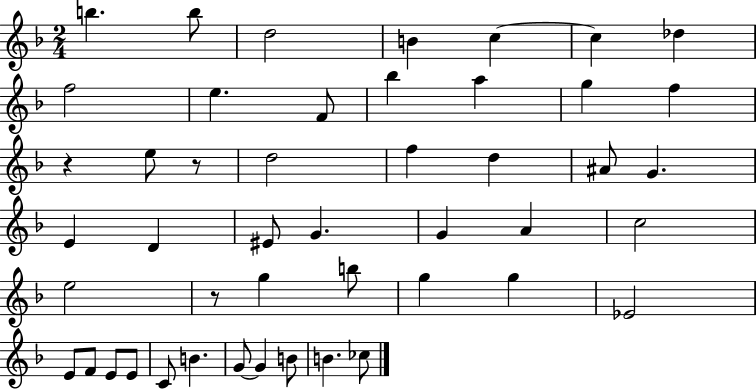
{
  \clef treble
  \numericTimeSignature
  \time 2/4
  \key f \major
  b''4. b''8 | d''2 | b'4 c''4~ | c''4 des''4 | \break f''2 | e''4. f'8 | bes''4 a''4 | g''4 f''4 | \break r4 e''8 r8 | d''2 | f''4 d''4 | ais'8 g'4. | \break e'4 d'4 | eis'8 g'4. | g'4 a'4 | c''2 | \break e''2 | r8 g''4 b''8 | g''4 g''4 | ees'2 | \break e'8 f'8 e'8 e'8 | c'8 b'4. | g'8~ g'4 b'8 | b'4. ces''8 | \break \bar "|."
}